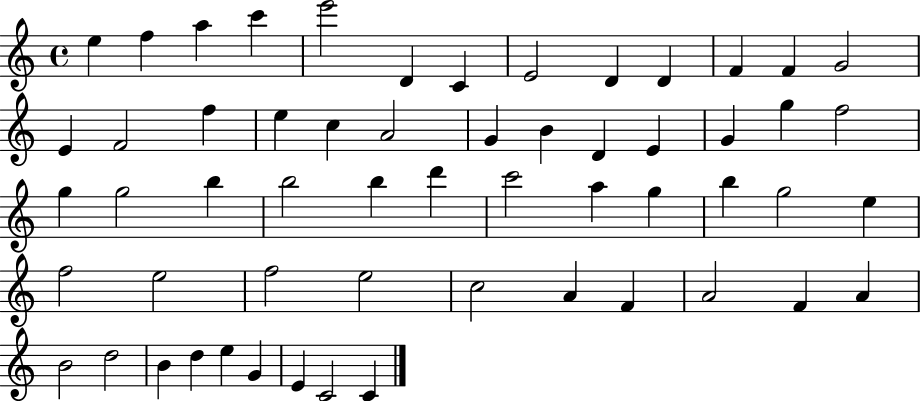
{
  \clef treble
  \time 4/4
  \defaultTimeSignature
  \key c \major
  e''4 f''4 a''4 c'''4 | e'''2 d'4 c'4 | e'2 d'4 d'4 | f'4 f'4 g'2 | \break e'4 f'2 f''4 | e''4 c''4 a'2 | g'4 b'4 d'4 e'4 | g'4 g''4 f''2 | \break g''4 g''2 b''4 | b''2 b''4 d'''4 | c'''2 a''4 g''4 | b''4 g''2 e''4 | \break f''2 e''2 | f''2 e''2 | c''2 a'4 f'4 | a'2 f'4 a'4 | \break b'2 d''2 | b'4 d''4 e''4 g'4 | e'4 c'2 c'4 | \bar "|."
}